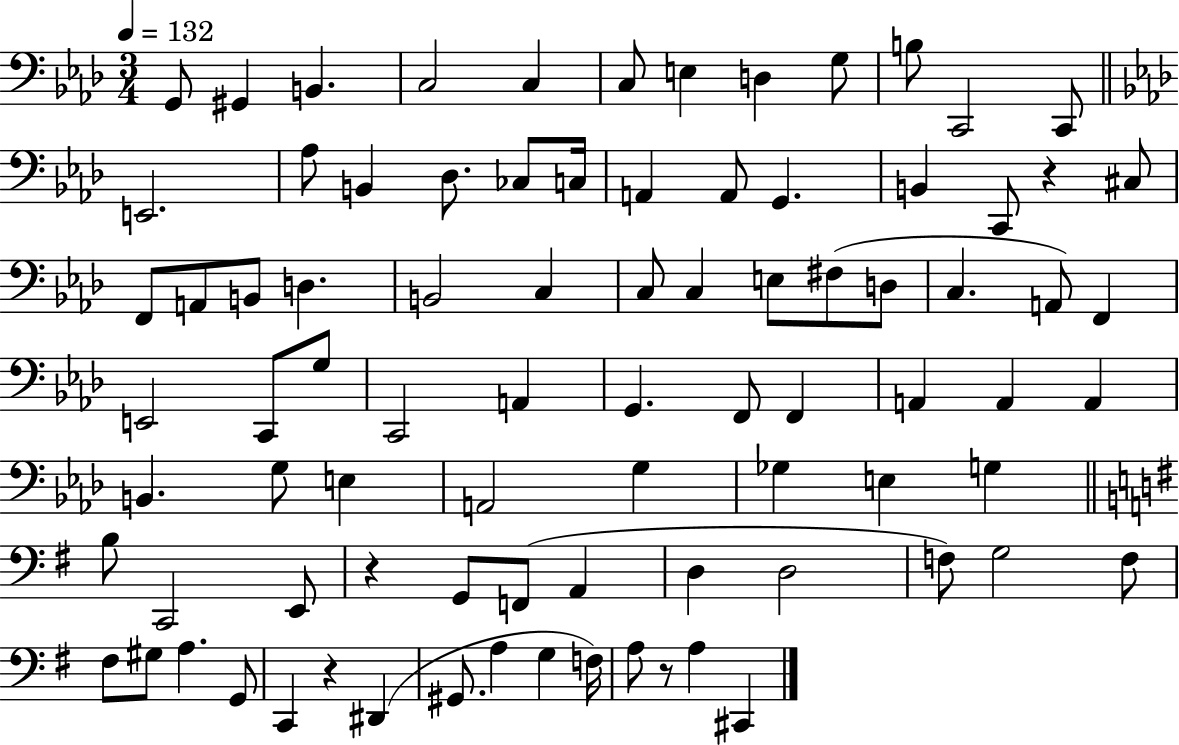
{
  \clef bass
  \numericTimeSignature
  \time 3/4
  \key aes \major
  \tempo 4 = 132
  g,8 gis,4 b,4. | c2 c4 | c8 e4 d4 g8 | b8 c,2 c,8 | \break \bar "||" \break \key f \minor e,2. | aes8 b,4 des8. ces8 c16 | a,4 a,8 g,4. | b,4 c,8 r4 cis8 | \break f,8 a,8 b,8 d4. | b,2 c4 | c8 c4 e8 fis8( d8 | c4. a,8) f,4 | \break e,2 c,8 g8 | c,2 a,4 | g,4. f,8 f,4 | a,4 a,4 a,4 | \break b,4. g8 e4 | a,2 g4 | ges4 e4 g4 | \bar "||" \break \key g \major b8 c,2 e,8 | r4 g,8 f,8( a,4 | d4 d2 | f8) g2 f8 | \break fis8 gis8 a4. g,8 | c,4 r4 dis,4( | gis,8. a4 g4 f16) | a8 r8 a4 cis,4 | \break \bar "|."
}